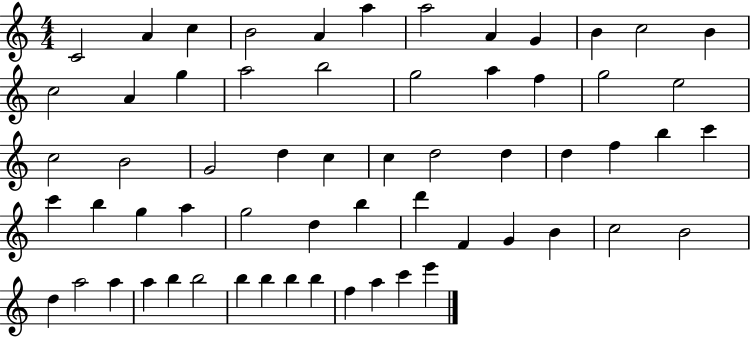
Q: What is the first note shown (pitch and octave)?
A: C4